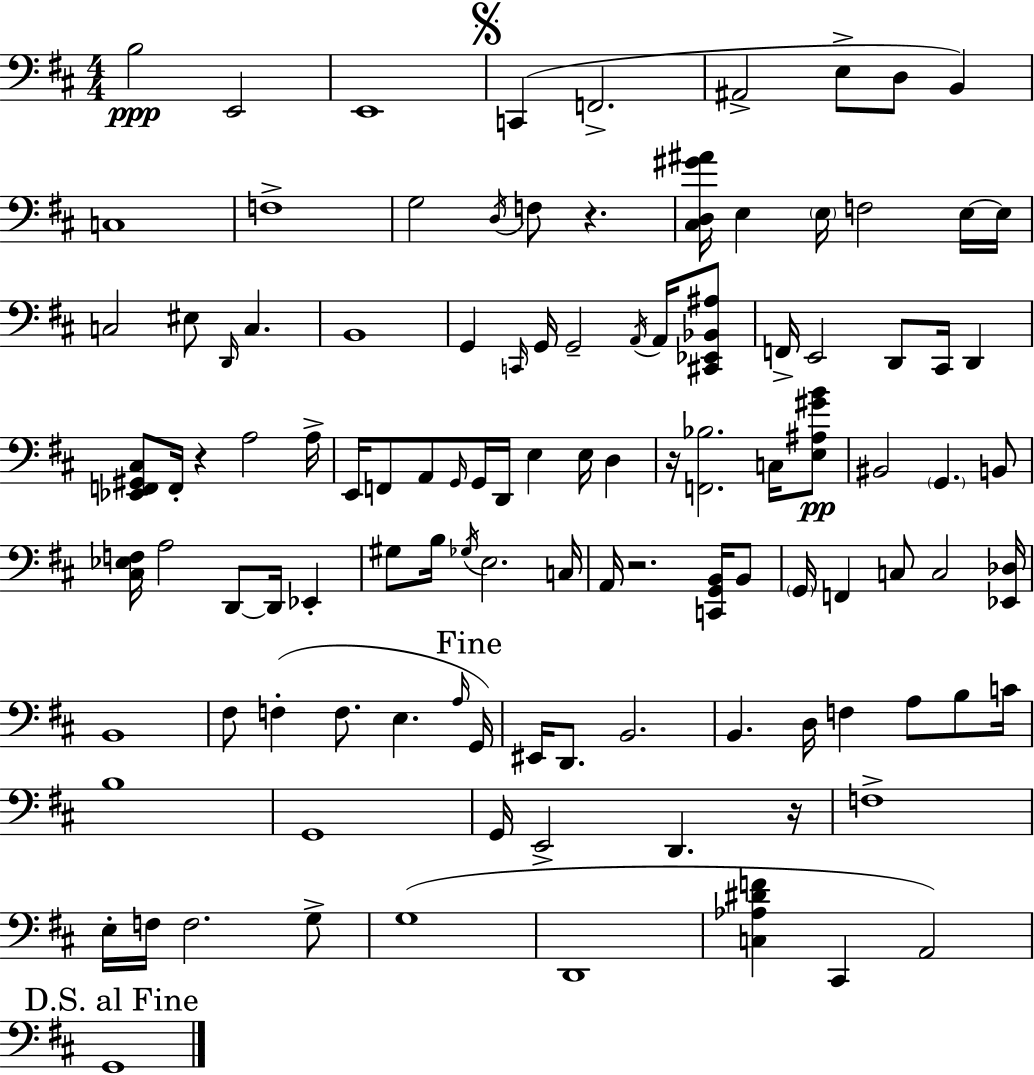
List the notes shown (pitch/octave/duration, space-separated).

B3/h E2/h E2/w C2/q F2/h. A#2/h E3/e D3/e B2/q C3/w F3/w G3/h {D3/s} F3/e R/q. [C#3,D3,G#4,A#4]/s E3/q E3/s F3/h E3/s E3/s C3/h E#3/e {D2/s} C3/q. B2/w G2/q {C2/s} G2/s G2/h {A2/s} A2/s [C#2,Eb2,Bb2,A#3]/e F2/s E2/h D2/e C#2/s D2/q [Eb2,F2,G#2,C#3]/e F2/s R/q A3/h A3/s E2/s F2/e A2/e {G2/s} G2/s D2/s E3/q E3/s D3/q R/s [F2,Bb3]/h. C3/s [E3,A#3,G#4,B4]/e B#2/h G2/q. B2/e [C#3,Eb3,F3]/s A3/h D2/e D2/s Eb2/q G#3/e B3/s {Gb3/s} E3/h. C3/s A2/s R/h. [C2,G2,B2]/s B2/e G2/s F2/q C3/e C3/h [Eb2,Db3]/s B2/w F#3/e F3/q F3/e. E3/q. {A3/s} G2/s E#2/s D2/e. B2/h. B2/q. D3/s F3/q A3/e B3/e C4/s B3/w G2/w G2/s E2/h D2/q. R/s F3/w E3/s F3/s F3/h. G3/e G3/w D2/w [C3,Ab3,D#4,F4]/q C#2/q A2/h G2/w